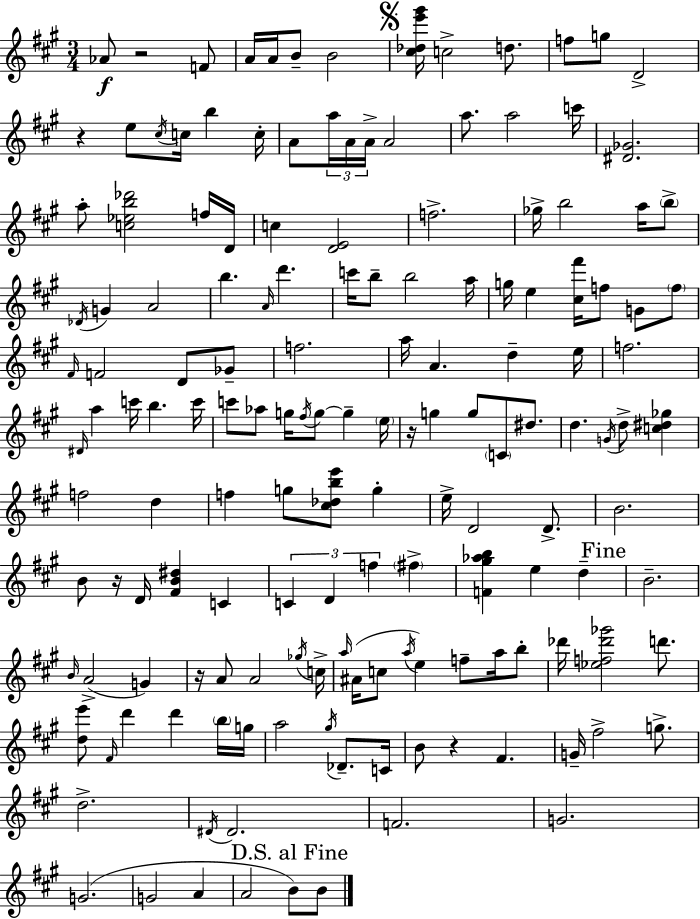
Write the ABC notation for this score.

X:1
T:
M:3/4
L:1/8
K:A
!f!_A z4 =F | A/2 A/2 !tenuto!B B4 !segno!| [c_de'g']/2 !accent!=c4 =d3/2 | =f =g !accent!D4 |
z2 e {/c/2} =c/2 b2 .=c/2 | A (3a/2 A/2 !accent!A/2 A4 | a3/2 a4 =c'/2 | [^D_G]6 |
.a [=c_eb_d']4 =f/2 =D/2 | =c2 [DE]4 | !accent!=f6 | !accent!_g/2 b4 a/2 !accent!b |
{/_D/2} =G2 A4 | b3 {A/2} d'3 | =c'/2 !tenuto!b b4 a/2 | =g/2 e2 [cf']/2 =f =G =f |
{F/2} =F4 D !tenuto!_G | =f6 | a/2 A3 !tenuto!d2 e/2 | =f6 |
{^D/2} a2 =c'/2 b3 =c'/2 | =c' _a =g/2 {/f/2} =g- !tenuto!=g2 e/2 | z/2 =g2 =g =C ^d3/2 | d3 {/=G/2} !accent!d [=c^d_g]2 |
=f4 d2 | =f2 =g [c_dbe'] .=g2 | !accent!e/2 D4 !accent!D3/2 | B6 |
B z/2 D/2 [FB^d]2 =C2 | (3=C2 D2 =f2 !accent!^f2 | [=Fg_ab]2 e2 !tenuto!d2 "^Fine"| !tenuto!B6 |
{B/2} (!accent!A4 =G2) | z/2 A A4 {/_g/2} !accent!=c/2 | {a/2} (^A/2 =c {/=a/2} e2) !tenuto!=f =a/2 .b | _d'/2 [_e=f_d'_g']4 =d'3/2 |
[de'] {F/2} d'2 d'2 b/2 =g/2 | a4 {/g/2} !tenuto!_D3/2 =C/2 | B z2 F3 | !tenuto!=G/2 !accent!f4 !accent!=g3/2 |
!accent!d6 | {/^D/2} ^D6 | =F6 | =G6 |
(=G6 | =G4 A2 | A4 B) B "^D.S. al Fine"|]